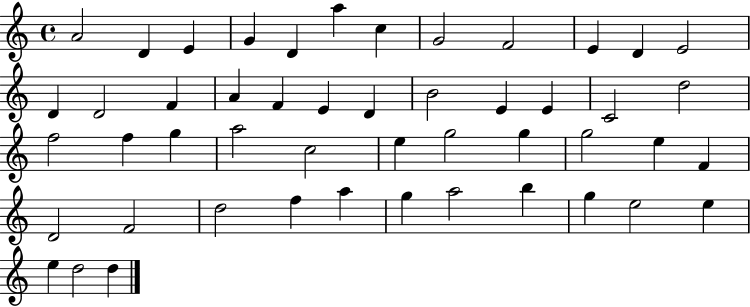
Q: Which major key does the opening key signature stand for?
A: C major